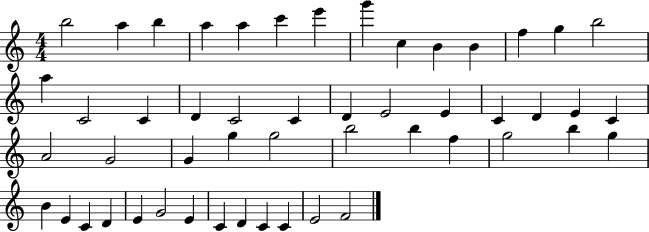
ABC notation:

X:1
T:
M:4/4
L:1/8
K:C
b4 a2 b2 | a2 a2 c'2 e'2 | g'2 c2 B2 B2 | f2 g2 b4 |
a2 C4 C2 | D2 C4 C2 | D2 E4 E2 | C2 D2 E2 C2 |
A4 G4 | G2 g2 g4 | b4 b2 f2 | g4 b2 g2 |
B2 E2 C2 D2 | E2 G4 E2 | C2 D2 C2 C2 | E4 F4 |]